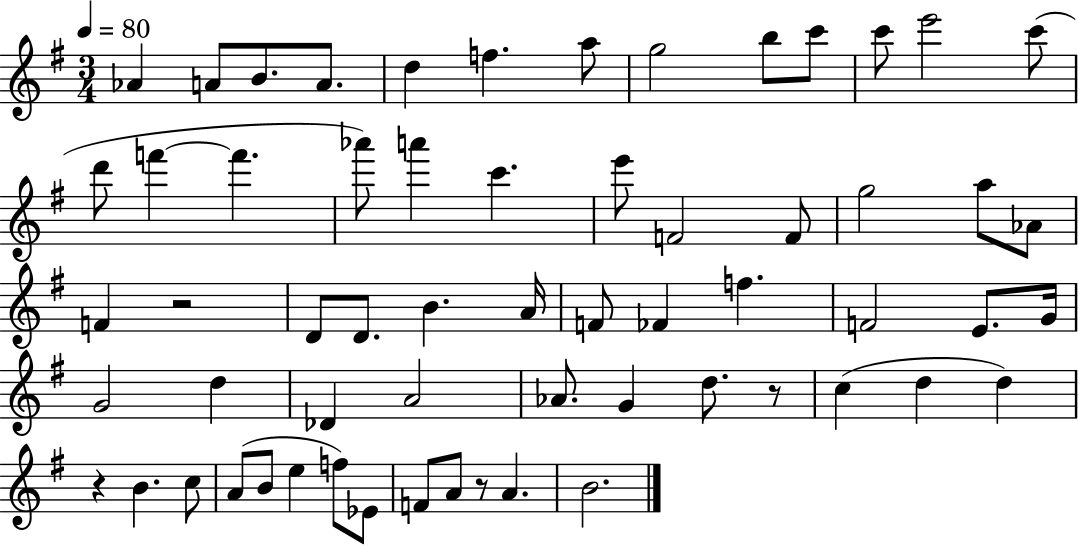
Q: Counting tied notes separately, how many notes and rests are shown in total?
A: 61